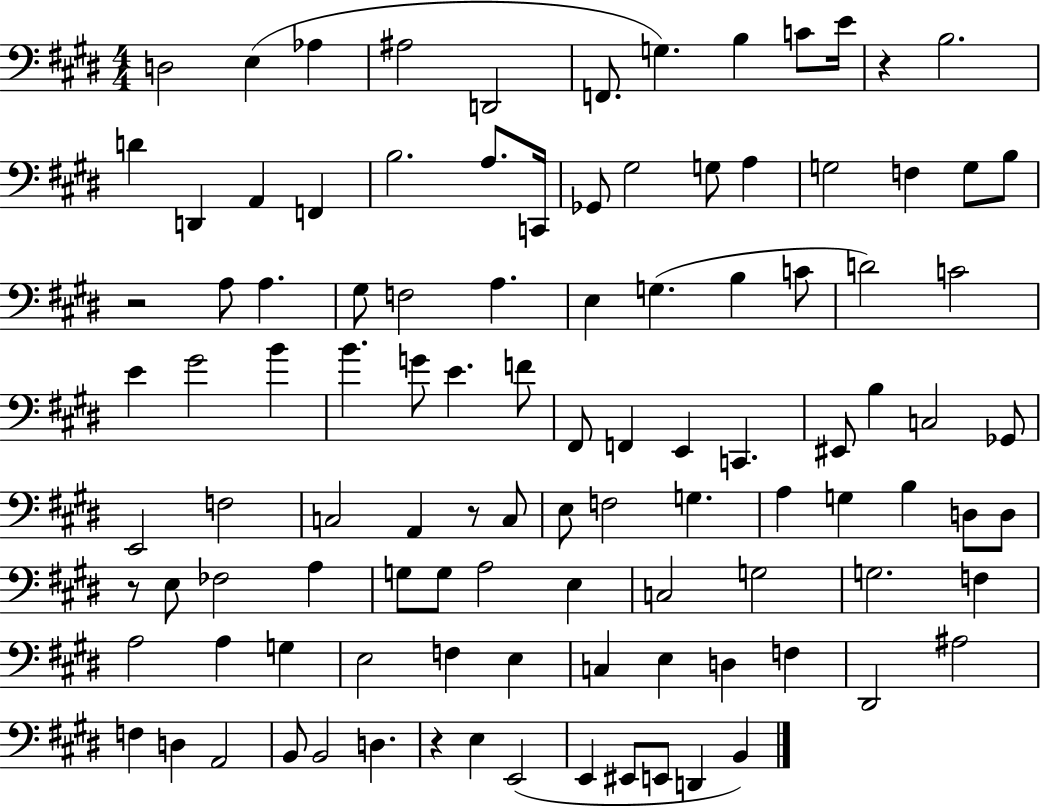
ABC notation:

X:1
T:
M:4/4
L:1/8
K:E clef=bass
=D,4 (E,2 _A,2 | ^A,4 =D,,4 | =F,,3/2 =G,3) B,2 =C E/2 | z2 B,6 |
=D2 =D,,2 A,,2 =F,,2 | B,6 A,3/2 =C,,/2 | _G,, ^G,4 =G, A,2 | =G,4 =F,2 =G, B, |
z4 A, A,3 | G, =F,4 A,3 | E,2 (=G,3 B,2 =C | =D4) =C4 |
E2 G4 B2 | B3 =G E3 =F | F,, =F,,2 E,,2 =C,,3 | ^E,, B,2 =C,4 _G,, |
E,,4 =F,4 | =C,4 A,,2 z =C, | E, =F,4 =G,3 | A,2 =G,2 B,2 =D, =D, |
z E, _F,4 A,2 | =G, =G, A,4 E,2 | =C,4 =G,4 | =G,6 =F,2 |
A,4 A,2 =G,2 | E,4 =F,2 E,2 | =C,2 E,2 =D,2 =F,2 | D,,4 ^A,4 |
=F,2 =D,2 A,,4 | B,, B,,4 =D,3 | z2 E,2 (E,,4 | E,,2 ^E,, =E,, =D,,2 B,,2) |]